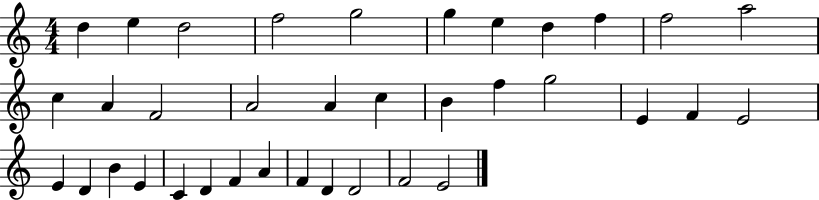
D5/q E5/q D5/h F5/h G5/h G5/q E5/q D5/q F5/q F5/h A5/h C5/q A4/q F4/h A4/h A4/q C5/q B4/q F5/q G5/h E4/q F4/q E4/h E4/q D4/q B4/q E4/q C4/q D4/q F4/q A4/q F4/q D4/q D4/h F4/h E4/h